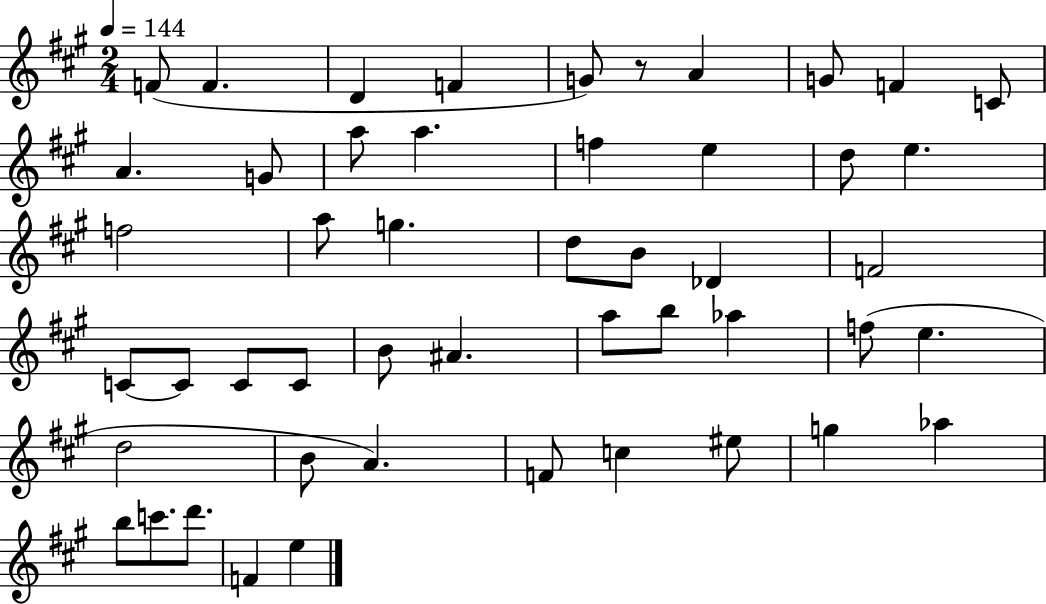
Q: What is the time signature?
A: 2/4